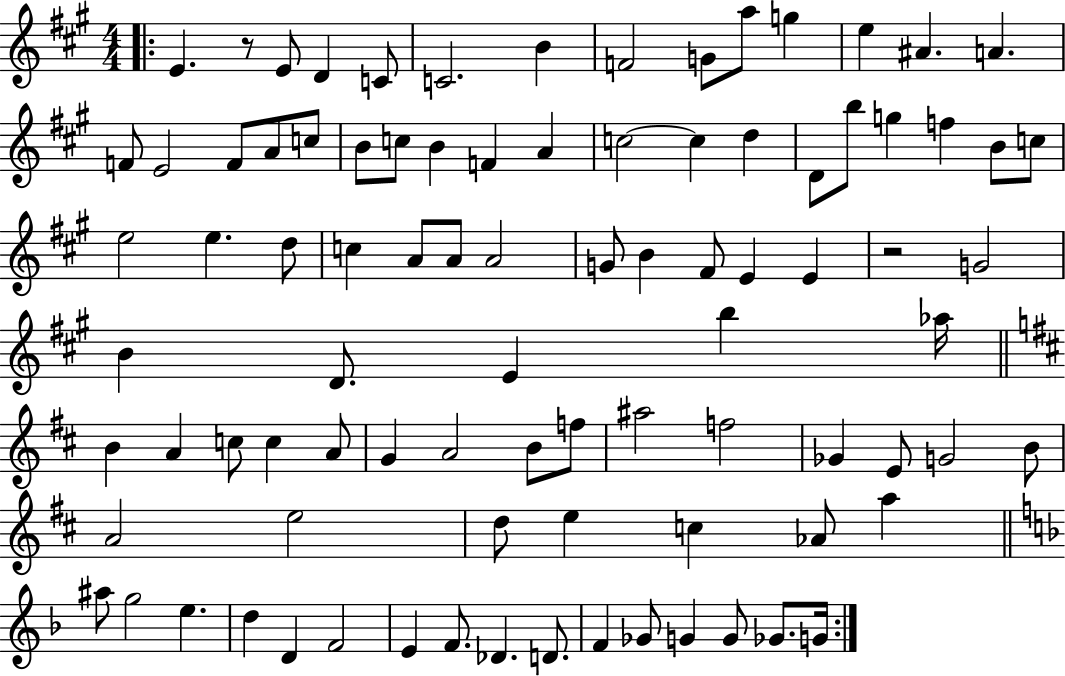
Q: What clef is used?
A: treble